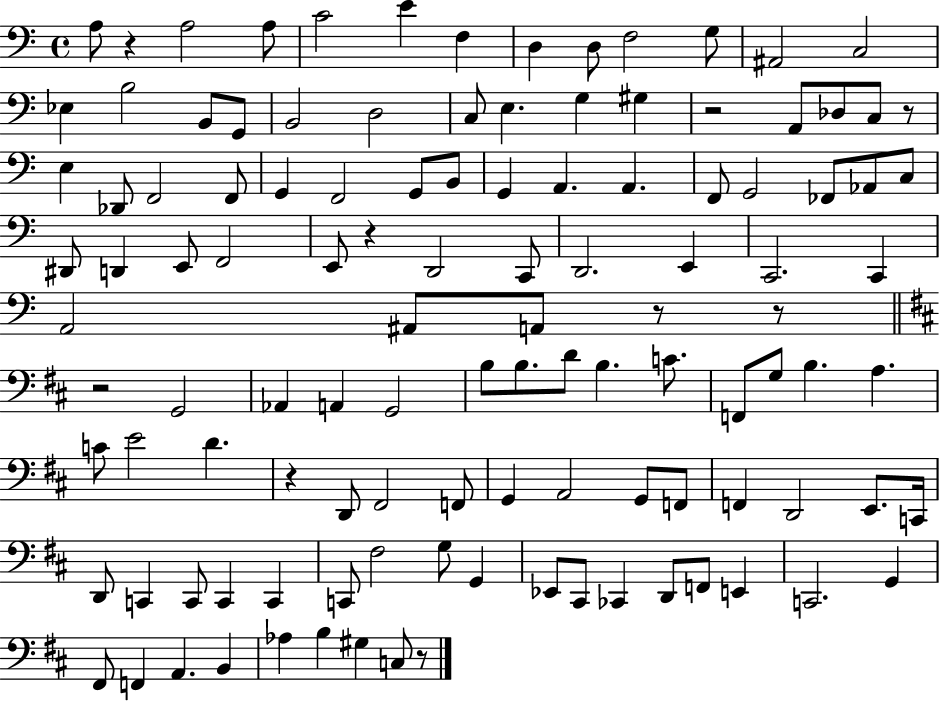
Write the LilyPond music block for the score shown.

{
  \clef bass
  \time 4/4
  \defaultTimeSignature
  \key c \major
  a8 r4 a2 a8 | c'2 e'4 f4 | d4 d8 f2 g8 | ais,2 c2 | \break ees4 b2 b,8 g,8 | b,2 d2 | c8 e4. g4 gis4 | r2 a,8 des8 c8 r8 | \break e4 des,8 f,2 f,8 | g,4 f,2 g,8 b,8 | g,4 a,4. a,4. | f,8 g,2 fes,8 aes,8 c8 | \break dis,8 d,4 e,8 f,2 | e,8 r4 d,2 c,8 | d,2. e,4 | c,2. c,4 | \break a,2 ais,8 a,8 r8 r8 | \bar "||" \break \key d \major r2 g,2 | aes,4 a,4 g,2 | b8 b8. d'8 b4. c'8. | f,8 g8 b4. a4. | \break c'8 e'2 d'4. | r4 d,8 fis,2 f,8 | g,4 a,2 g,8 f,8 | f,4 d,2 e,8. c,16 | \break d,8 c,4 c,8 c,4 c,4 | c,8 fis2 g8 g,4 | ees,8 cis,8 ces,4 d,8 f,8 e,4 | c,2. g,4 | \break fis,8 f,4 a,4. b,4 | aes4 b4 gis4 c8 r8 | \bar "|."
}